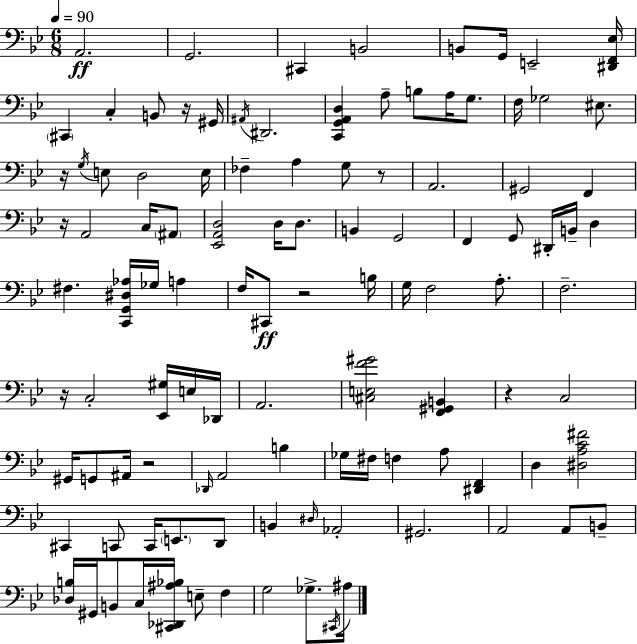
A2/h. G2/h. C#2/q B2/h B2/e G2/s E2/h [D#2,F2,Eb3]/s C#2/q C3/q B2/e R/s G#2/s {A#2/s} D#2/h. [C2,G2,A2,D3]/q A3/e B3/e A3/s G3/e. F3/s Gb3/h E#3/e. R/s {G3/s} E3/e D3/h E3/s Fb3/q A3/q G3/e R/e A2/h. G#2/h F2/q R/s A2/h C3/s A#2/e [Eb2,A2,D3]/h D3/s D3/e. B2/q G2/h F2/q G2/e D#2/s B2/s D3/q F#3/q. [C2,G2,D#3,Ab3]/s Gb3/s A3/q F3/s C#2/e R/h B3/s G3/s F3/h A3/e. F3/h. R/s C3/h [Eb2,G#3]/s E3/s Db2/s A2/h. [C#3,E3,F4,G#4]/h [F2,G#2,B2]/q R/q C3/h G#2/s G2/e A#2/s R/h {Db2/s} A2/h B3/q Gb3/s F#3/s F3/q A3/e [D#2,F2]/q D3/q [D#3,A3,C4,F#4]/h C#2/q C2/e C2/s E2/e. D2/e B2/q {D#3/s} Ab2/h G#2/h. A2/h A2/e B2/e [Db3,B3]/s G#2/s B2/e C3/s [C#2,Db2,A#3,Bb3]/s E3/e F3/q G3/h Gb3/e. {C#2/s} A#3/s